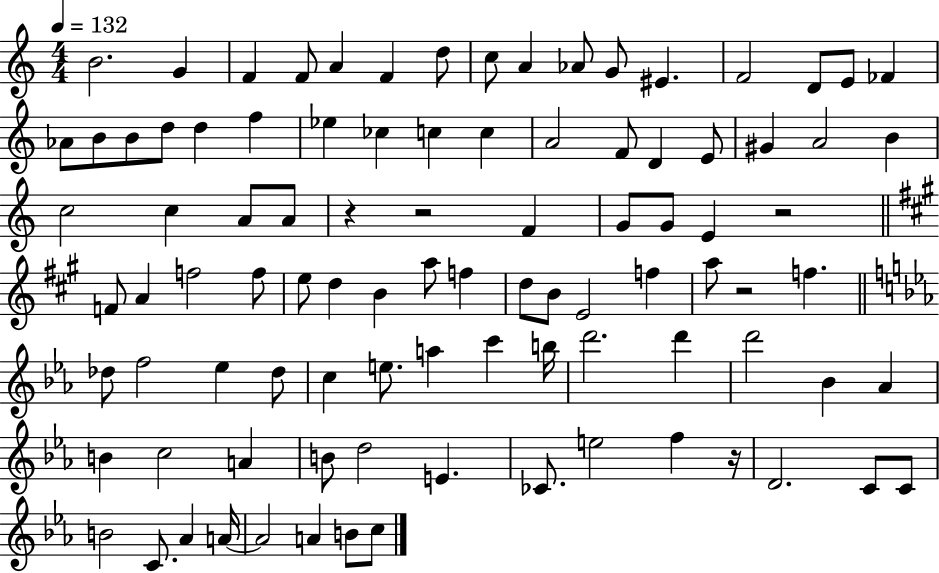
{
  \clef treble
  \numericTimeSignature
  \time 4/4
  \key c \major
  \tempo 4 = 132
  b'2. g'4 | f'4 f'8 a'4 f'4 d''8 | c''8 a'4 aes'8 g'8 eis'4. | f'2 d'8 e'8 fes'4 | \break aes'8 b'8 b'8 d''8 d''4 f''4 | ees''4 ces''4 c''4 c''4 | a'2 f'8 d'4 e'8 | gis'4 a'2 b'4 | \break c''2 c''4 a'8 a'8 | r4 r2 f'4 | g'8 g'8 e'4 r2 | \bar "||" \break \key a \major f'8 a'4 f''2 f''8 | e''8 d''4 b'4 a''8 f''4 | d''8 b'8 e'2 f''4 | a''8 r2 f''4. | \break \bar "||" \break \key ees \major des''8 f''2 ees''4 des''8 | c''4 e''8. a''4 c'''4 b''16 | d'''2. d'''4 | d'''2 bes'4 aes'4 | \break b'4 c''2 a'4 | b'8 d''2 e'4. | ces'8. e''2 f''4 r16 | d'2. c'8 c'8 | \break b'2 c'8. aes'4 a'16~ | a'2 a'4 b'8 c''8 | \bar "|."
}